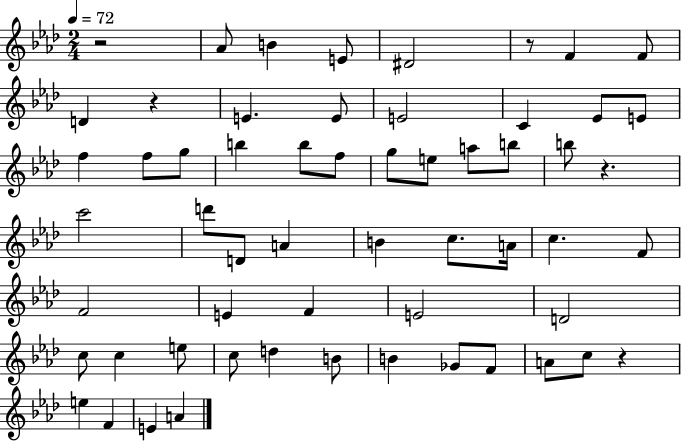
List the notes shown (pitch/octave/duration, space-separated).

R/h Ab4/e B4/q E4/e D#4/h R/e F4/q F4/e D4/q R/q E4/q. E4/e E4/h C4/q Eb4/e E4/e F5/q F5/e G5/e B5/q B5/e F5/e G5/e E5/e A5/e B5/e B5/e R/q. C6/h D6/e D4/e A4/q B4/q C5/e. A4/s C5/q. F4/e F4/h E4/q F4/q E4/h D4/h C5/e C5/q E5/e C5/e D5/q B4/e B4/q Gb4/e F4/e A4/e C5/e R/q E5/q F4/q E4/q A4/q